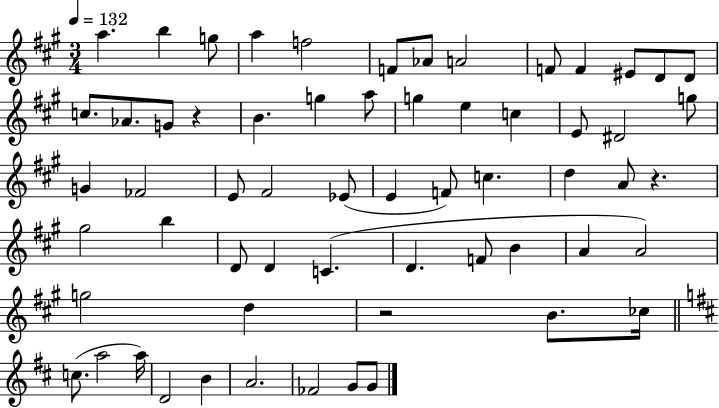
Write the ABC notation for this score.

X:1
T:
M:3/4
L:1/8
Q:1/4=132
K:A
a3 b2 =g | a2 =f4 | =F _A =A4 | =F =F2 ^E D D |
=c3/2 _A3/2 =G z2 | B3 =g2 a | =g2 e2 =c2 | E ^D4 =g |
=G2 _F4 | E F4 (_E | E2 =F) =c3 | d2 A z3 |
g4 b2 | D D2 (=C3 | D3 =F B2 | A2 A4) |
=g4 d2 | z4 B3/2 _c/2 ||
K:D
(=c3/2 a4 a/2) | D4 B2 | A6 | _F4 G G |]